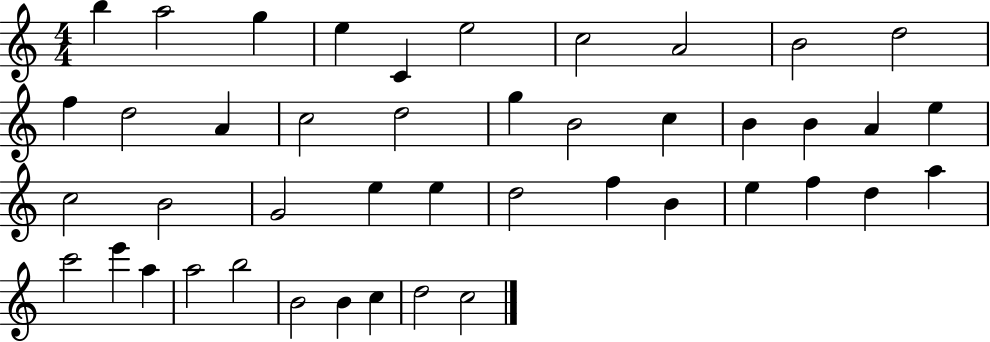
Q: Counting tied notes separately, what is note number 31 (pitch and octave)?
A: E5